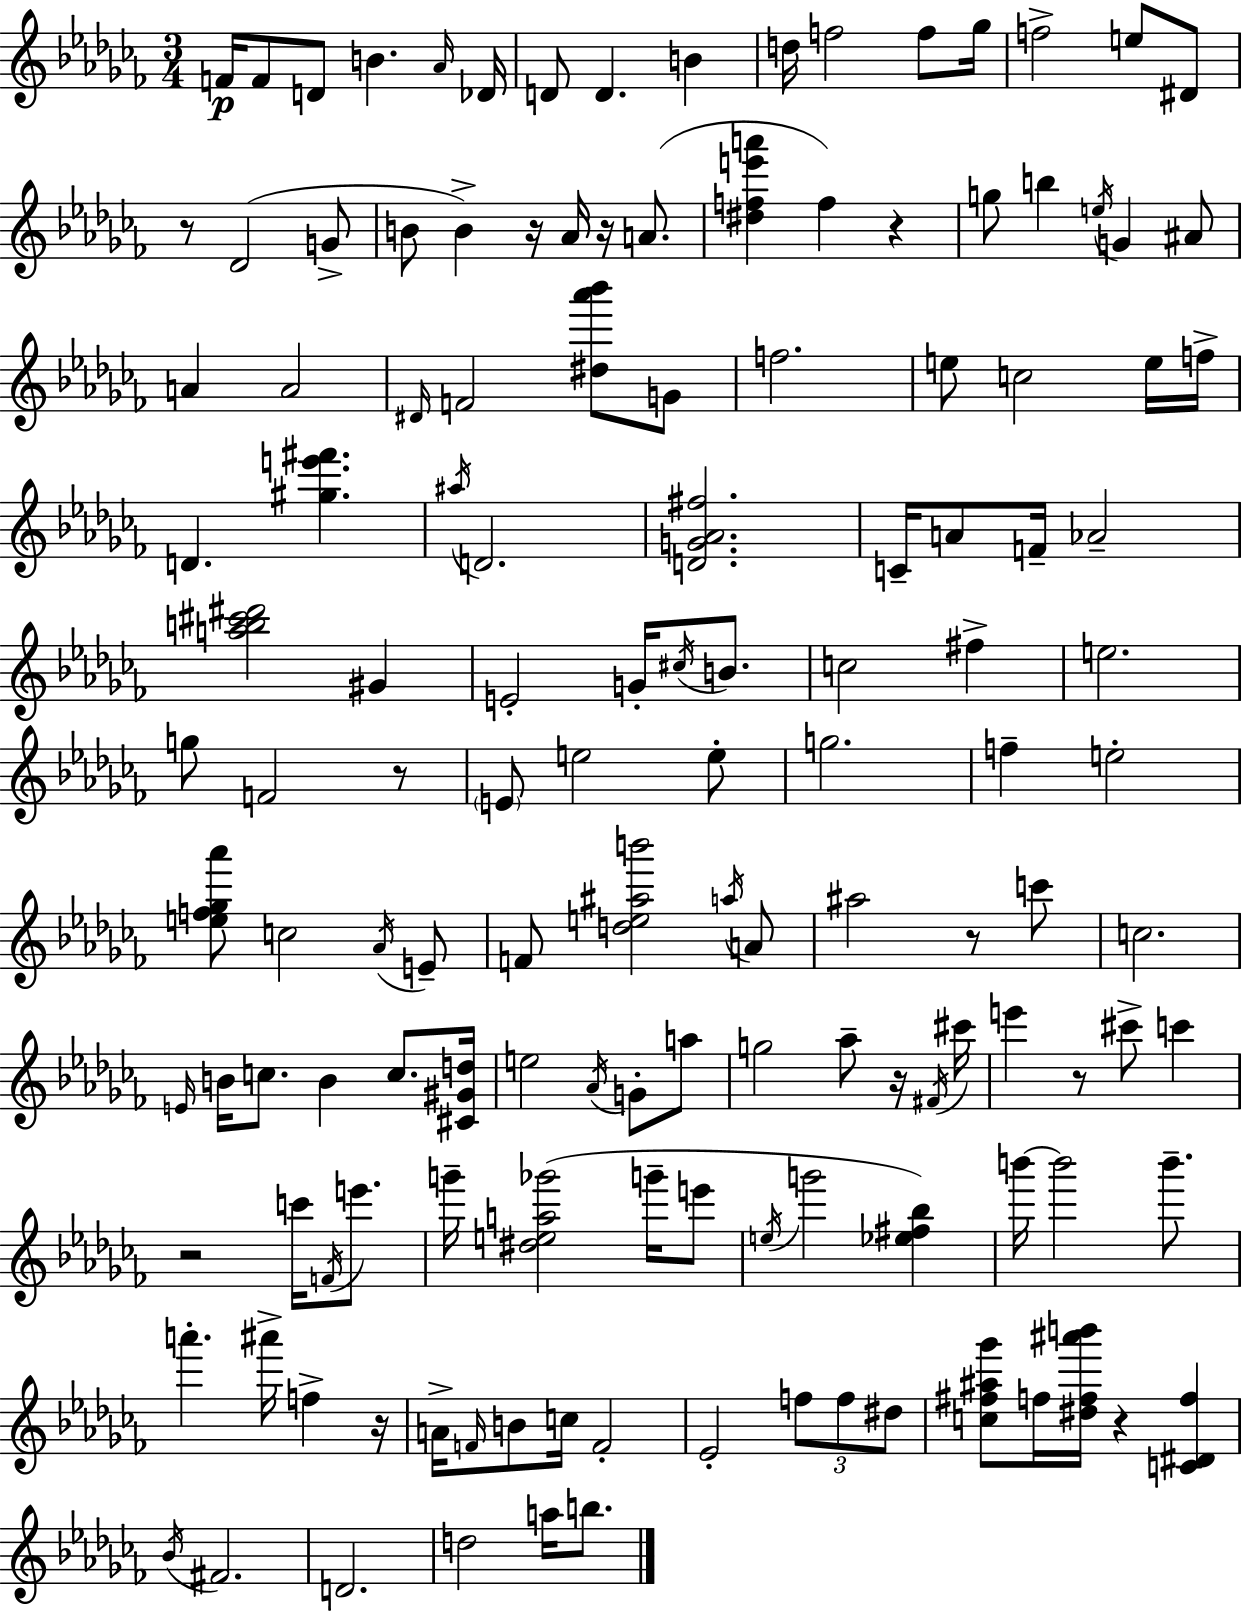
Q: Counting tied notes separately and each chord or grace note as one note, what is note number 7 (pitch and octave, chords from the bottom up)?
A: D4